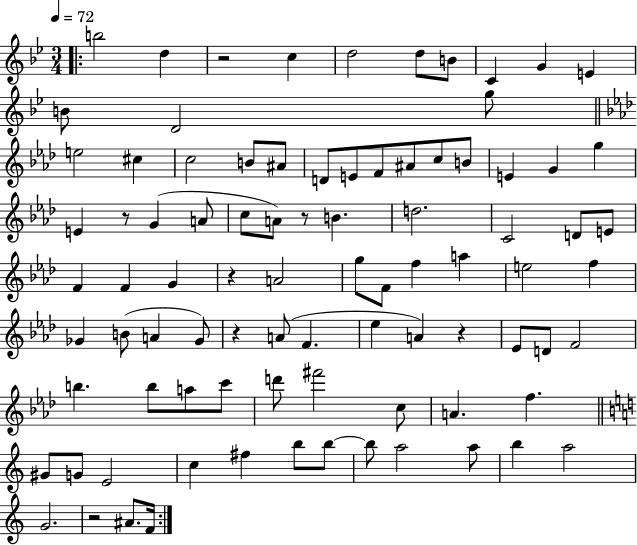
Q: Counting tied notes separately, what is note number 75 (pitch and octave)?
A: A5